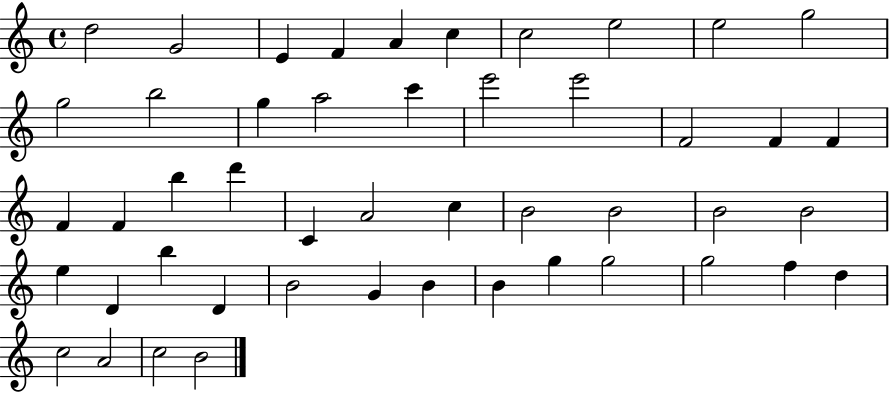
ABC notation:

X:1
T:
M:C
L:1/8
K:C
d4 G4 | E2 F2 A2 c2 | c4 e4 | e4 g4 |
g4 b4 | g2 a4 c'2 | e'4 e'4 | F4 F2 F2 |
F2 F2 b2 d'2 | C2 A4 c2 | B4 B4 | B4 B4 |
e2 D2 b2 D2 | B4 G2 B2 | B2 g2 g4 | g4 f2 d2 |
c4 A4 | c4 B4 |]